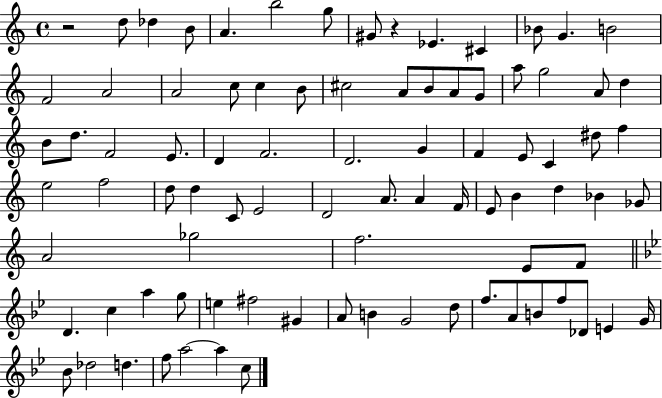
{
  \clef treble
  \time 4/4
  \defaultTimeSignature
  \key c \major
  r2 d''8 des''4 b'8 | a'4. b''2 g''8 | gis'8 r4 ees'4. cis'4 | bes'8 g'4. b'2 | \break f'2 a'2 | a'2 c''8 c''4 b'8 | cis''2 a'8 b'8 a'8 g'8 | a''8 g''2 a'8 d''4 | \break b'8 d''8. f'2 e'8. | d'4 f'2. | d'2. g'4 | f'4 e'8 c'4 dis''8 f''4 | \break e''2 f''2 | d''8 d''4 c'8 e'2 | d'2 a'8. a'4 f'16 | e'8 b'4 d''4 bes'4 ges'8 | \break a'2 ges''2 | f''2. e'8 f'8 | \bar "||" \break \key g \minor d'4. c''4 a''4 g''8 | e''4 fis''2 gis'4 | a'8 b'4 g'2 d''8 | f''8. a'8 b'8 f''8 des'8 e'4 g'16 | \break bes'8 des''2 d''4. | f''8 a''2~ a''4 c''8 | \bar "|."
}